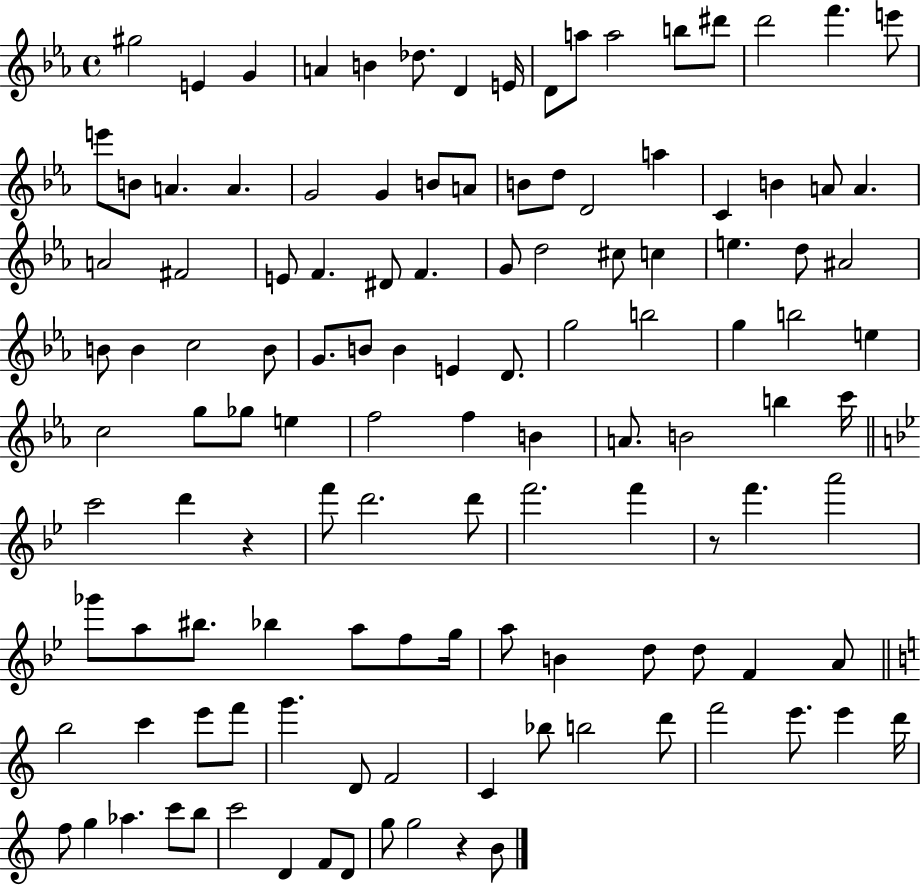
X:1
T:
M:C
L:1/8
K:Eb
^g4 =E2 =G2 | =A2 =B2 _d3/2 =D2 =E/2 | D =a =a4 =b ^d' | d'4 f'3 =e' |
=e' =B =A3 =A3 | G4 G2 =B =A | =B d D4 =a2 | C2 =B2 =A =A3 |
=A4 ^F4 | =E F3 ^D F3 | G d4 ^c =c2 | =e3 d ^A4 |
=B =B2 c4 =B | G3/2 =B =B2 =E2 D3/2 | g4 =b4 | g2 =b4 =e2 |
c4 g _g =e2 | f4 f2 =B2 | =A3/2 =B4 =b2 c'/2 ||
K:Bb
c'4 d'2 z2 | f' d'6 d' | f'6 f'2 | z f'3 a'4 |
_g' a ^b3/2 _b2 a f =g/2 | a =B2 d d F2 A ||
K:C
b4 c'2 e' f' | g'3 D F4 | C2 _b =b4 d' | f'4 e'3/2 e'2 d'/2 |
f g2 _a3 c' b | c'4 D2 F D | g g4 z2 B |]